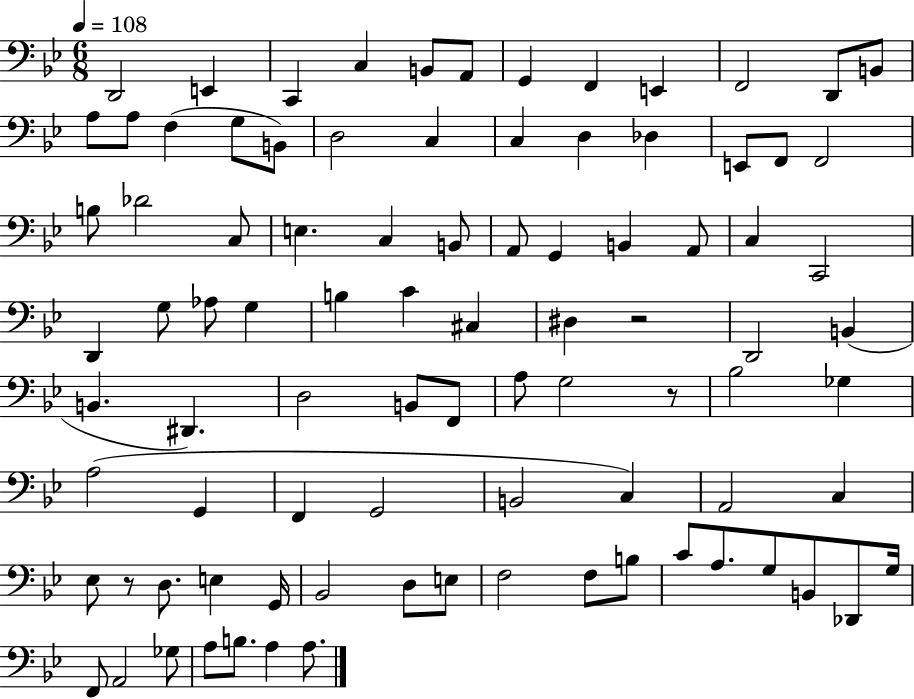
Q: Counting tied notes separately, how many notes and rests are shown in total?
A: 90